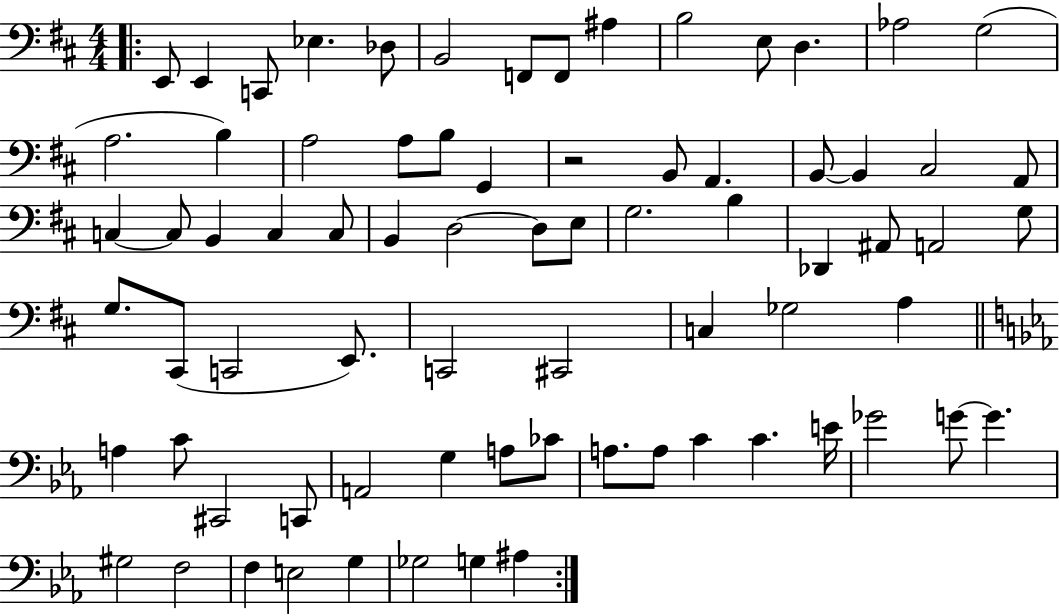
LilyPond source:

{
  \clef bass
  \numericTimeSignature
  \time 4/4
  \key d \major
  \repeat volta 2 { \bar ".|:" e,8 e,4 c,8 ees4. des8 | b,2 f,8 f,8 ais4 | b2 e8 d4. | aes2 g2( | \break a2. b4) | a2 a8 b8 g,4 | r2 b,8 a,4. | b,8~ b,4 cis2 a,8 | \break c4~ c8 b,4 c4 c8 | b,4 d2~ d8 e8 | g2. b4 | des,4 ais,8 a,2 g8 | \break g8. cis,8( c,2 e,8.) | c,2 cis,2 | c4 ges2 a4 | \bar "||" \break \key c \minor a4 c'8 cis,2 c,8 | a,2 g4 a8 ces'8 | a8. a8 c'4 c'4. e'16 | ges'2 g'8~ g'4. | \break gis2 f2 | f4 e2 g4 | ges2 g4 ais4 | }
}